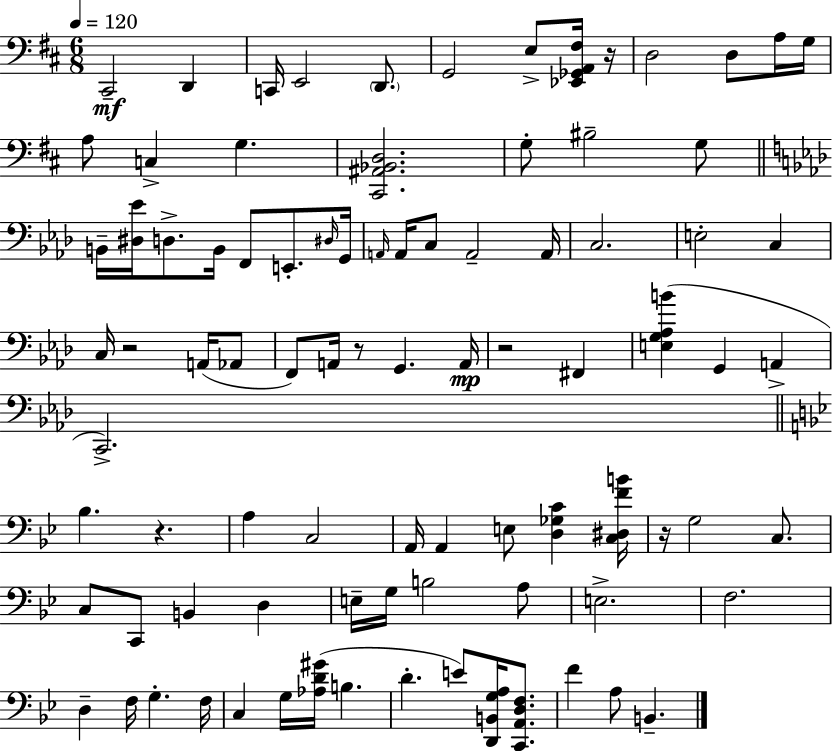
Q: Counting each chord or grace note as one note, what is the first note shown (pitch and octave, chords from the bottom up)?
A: C#2